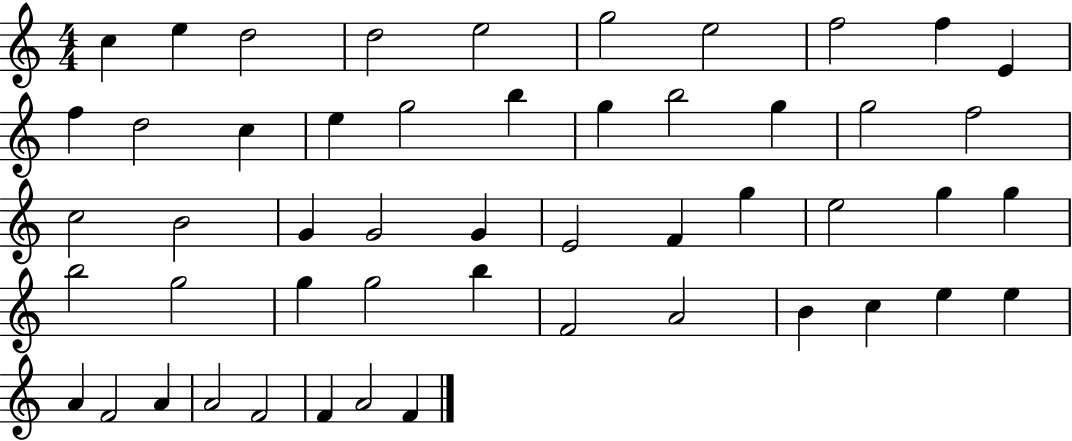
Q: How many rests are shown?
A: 0